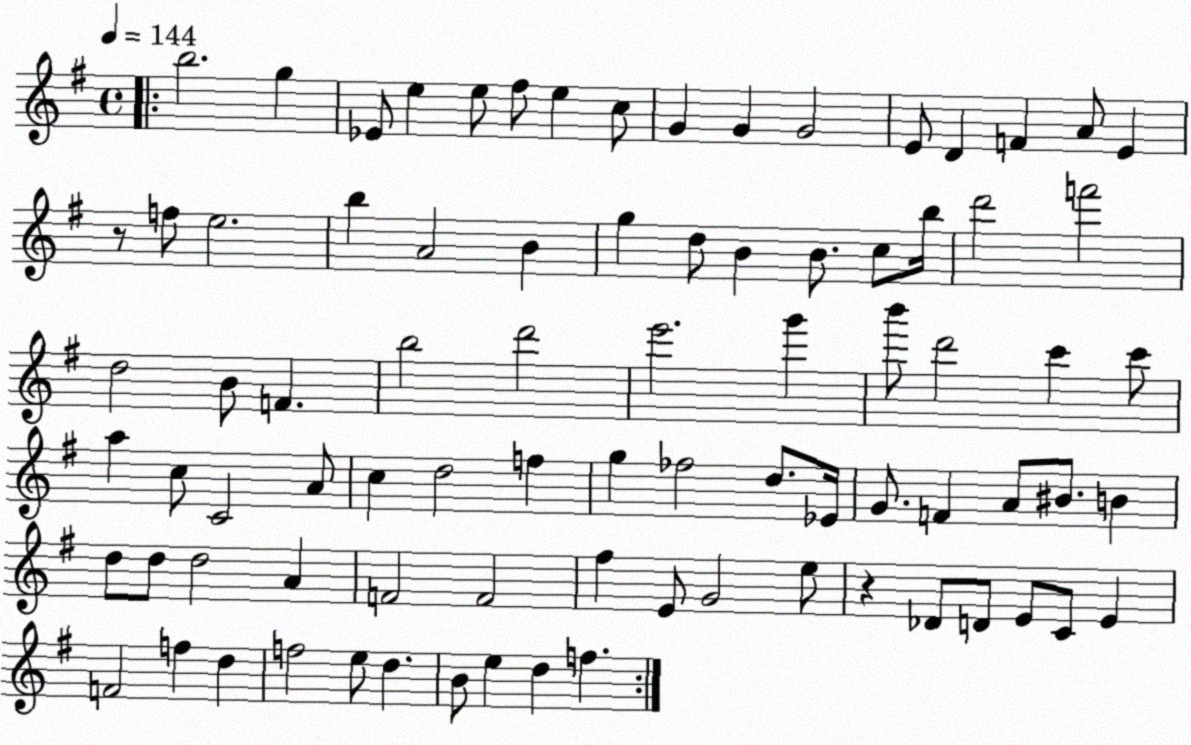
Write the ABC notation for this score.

X:1
T:
M:C
L:1/8
Q:1/4=144
K:G
|: b6 g2 | _E =e2 =e f =e2 c | G2 G2 G4 | E D2 =F2 A E2 |
z =f e6 | b2 A4 B2 | g2 d B2 B3/2 c b/2 | d'4 =f'4 |
d4 B =F3 | b4 d'4 | e'6 g'2 | b' d'4 c'2 c' |
a2 c C4 A | c2 d4 =f2 | g2 _f4 d3/2 _E/2 | G3/2 =F2 A ^B3/2 =B2 |
d d d4 A2 | =F4 =F4 | f2 E G4 e | z2 _D =D E C E2 |
=F4 =f2 d2 | =f4 e d3 | B e2 d2 =f3 :|